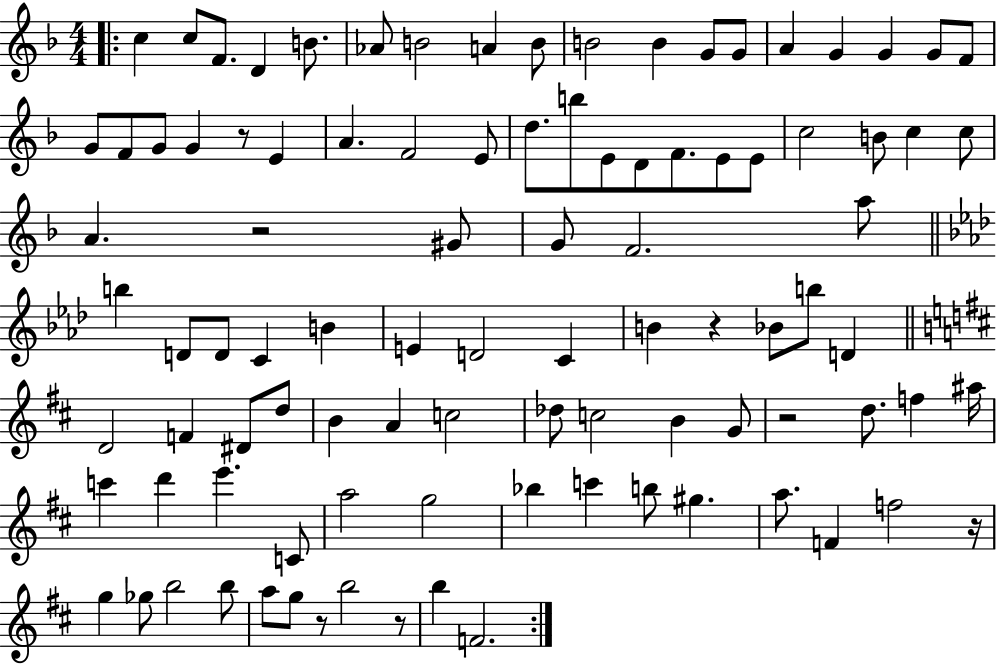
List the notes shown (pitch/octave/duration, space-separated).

C5/q C5/e F4/e. D4/q B4/e. Ab4/e B4/h A4/q B4/e B4/h B4/q G4/e G4/e A4/q G4/q G4/q G4/e F4/e G4/e F4/e G4/e G4/q R/e E4/q A4/q. F4/h E4/e D5/e. B5/e E4/e D4/e F4/e. E4/e E4/e C5/h B4/e C5/q C5/e A4/q. R/h G#4/e G4/e F4/h. A5/e B5/q D4/e D4/e C4/q B4/q E4/q D4/h C4/q B4/q R/q Bb4/e B5/e D4/q D4/h F4/q D#4/e D5/e B4/q A4/q C5/h Db5/e C5/h B4/q G4/e R/h D5/e. F5/q A#5/s C6/q D6/q E6/q. C4/e A5/h G5/h Bb5/q C6/q B5/e G#5/q. A5/e. F4/q F5/h R/s G5/q Gb5/e B5/h B5/e A5/e G5/e R/e B5/h R/e B5/q F4/h.